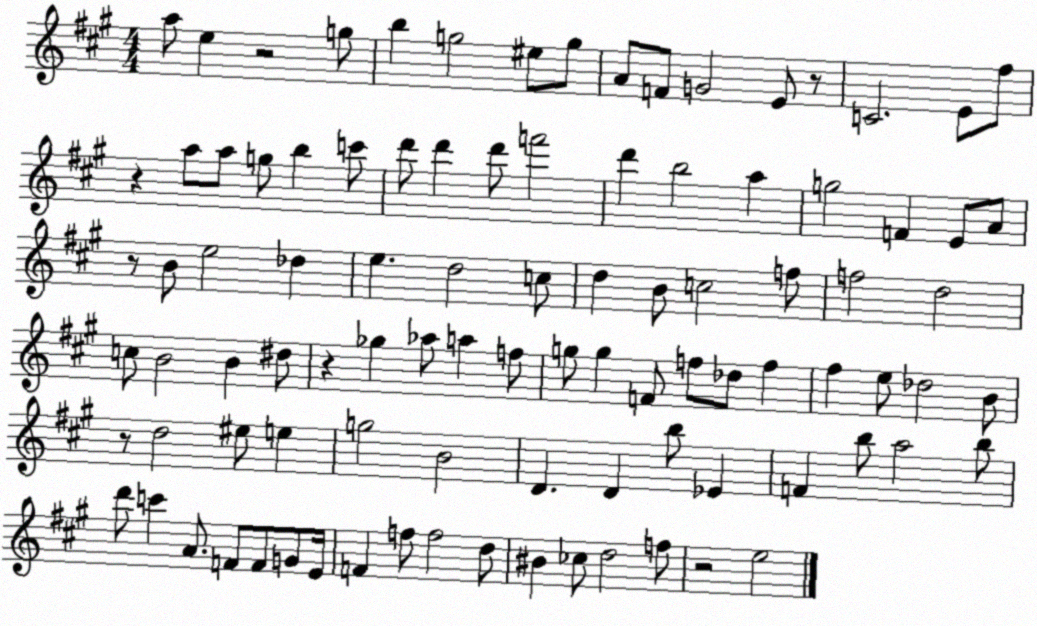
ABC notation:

X:1
T:
M:4/4
L:1/8
K:A
a e2 z4 =g | b2 =g4 ^e =g | A =F =G4 E z | =C6 E f |
z2 a a =g b2 =c' | d' d'2 d' =f'4 | d'2 b4 a2 | =g4 =F2 E A |
z B e4 _d2 | e3 d4 =c | d2 B =c4 =f | =f4 d4 |
=c B4 B2 ^d | z2 _g2 _a =a2 =f | =g =g2 =F =f _d =f2 | f2 e _d4 B |
z d4 ^e =e2 | =g4 B4 | D3 D2 b _E2 | =F2 b a4 b |
d' =c'2 A3/2 =F =F =G E/2 | =F2 =f =f4 d | ^B2 _c d4 =f | z4 e4 |]